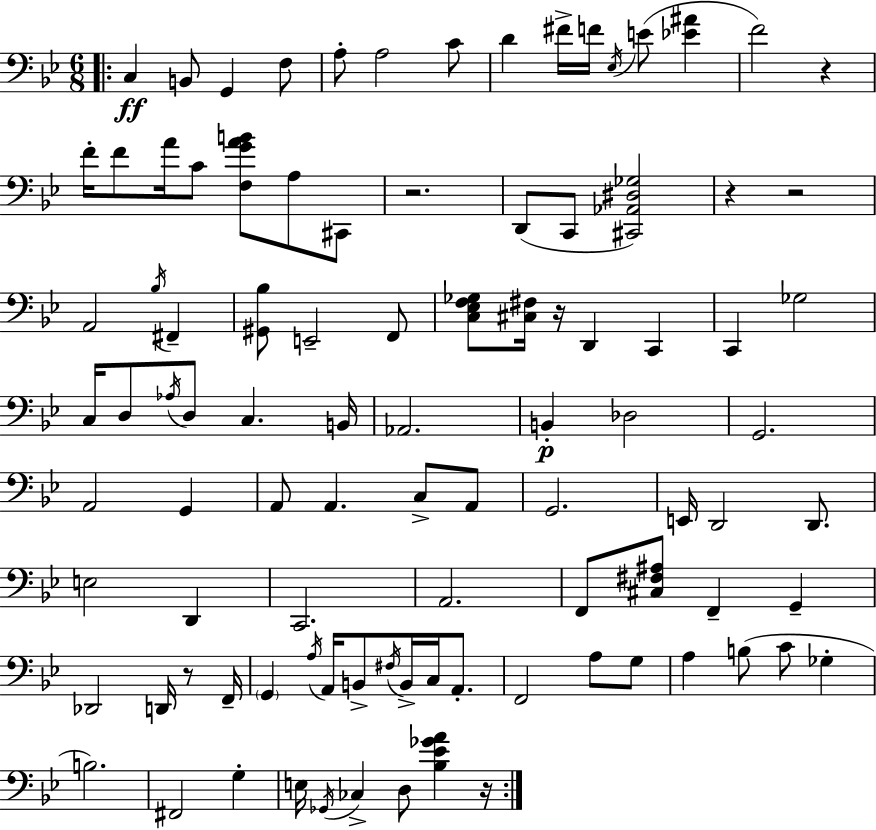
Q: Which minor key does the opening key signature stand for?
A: G minor